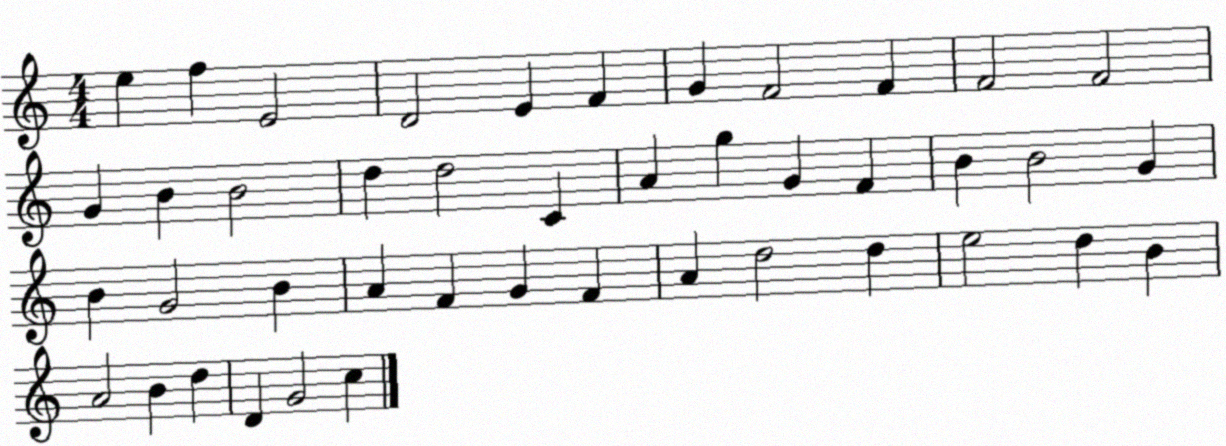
X:1
T:
M:4/4
L:1/8
K:C
e2 f2 E4 | D4 E2 F2 | G2 F4 F2 | F4 F4 |
G2 B2 B4 | d2 d4 C2 | A2 g2 G2 F2 | B2 B4 G2 |
B2 G4 B2 | A2 F2 G2 F2 | A2 d4 d2 | e4 d2 B2 |
A4 B2 d2 | D2 G4 c2 |]